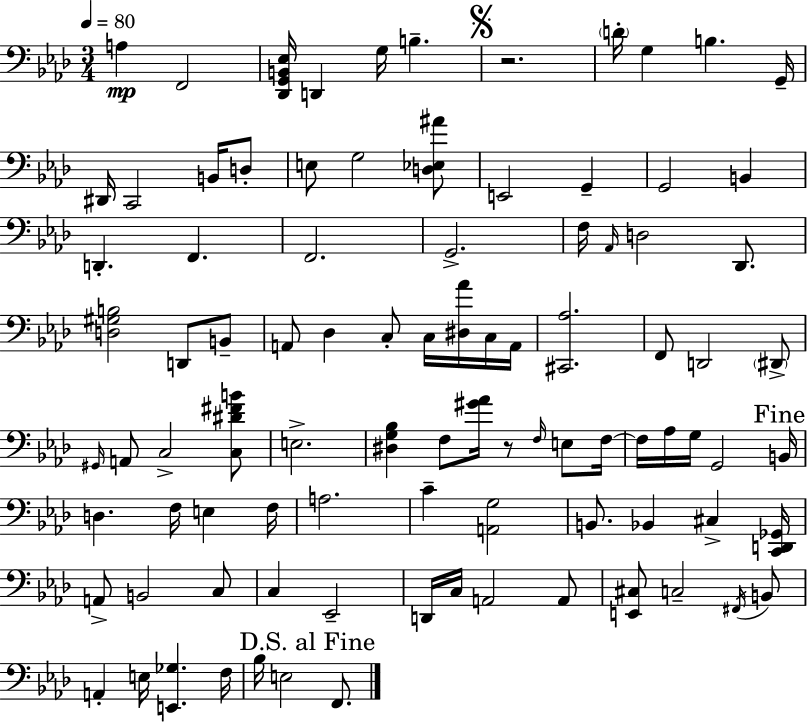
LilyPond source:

{
  \clef bass
  \numericTimeSignature
  \time 3/4
  \key aes \major
  \tempo 4 = 80
  a4\mp f,2 | <des, g, b, ees>16 d,4 g16 b4.-- | \mark \markup { \musicglyph "scripts.segno" } r2. | \parenthesize d'16-. g4 b4. g,16-- | \break dis,16 c,2 b,16 d8-. | e8 g2 <d ees ais'>8 | e,2 g,4-- | g,2 b,4 | \break d,4.-. f,4. | f,2. | g,2.-> | f16 \grace { aes,16 } d2 des,8. | \break <d gis b>2 d,8 b,8-- | a,8 des4 c8-. c16 <dis aes'>16 c16 a,16 | <cis, aes>2. | f,8 d,2 \parenthesize dis,8-> | \break \grace { gis,16 } a,8 c2-> <c dis' fis' b'>8 | e2.-> | <dis g bes>4 f8 <gis' aes'>16 r8 \grace { f16 } e8 f16~ | f16 aes16 g16 g,2 b,16 | \break \once \override Score.RehearsalMark.break-visibility = #begin-of-line-invisible \once \override Score.RehearsalMark.self-alignment-X = #RIGHT \mark "Fine" d4. f16 e4 f16 | a2. | c'4-- <a, g>2 | b,8. bes,4 cis4-> <c, d, ges,>16 | \break a,8-> b,2 c8 | c4 ees,2-- | d,16 c16 a,2 a,8 | <e, cis>8 c2-- \acciaccatura { fis,16 } b,8 | \break a,4-. e16 <e, ges>4. f16 | bes16 e2 f,8. | \once \override Score.RehearsalMark.break-visibility = #begin-of-line-invisible \once \override Score.RehearsalMark.self-alignment-X = #RIGHT \mark "D.S. al Fine" \bar "|."
}